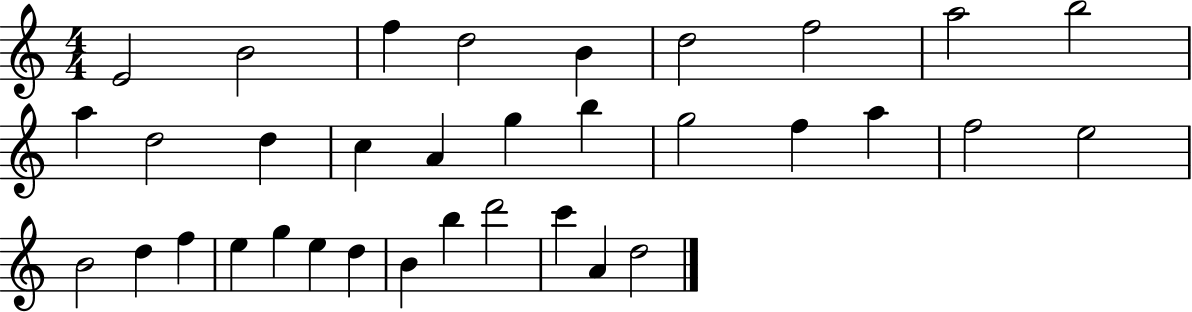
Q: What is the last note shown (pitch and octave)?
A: D5